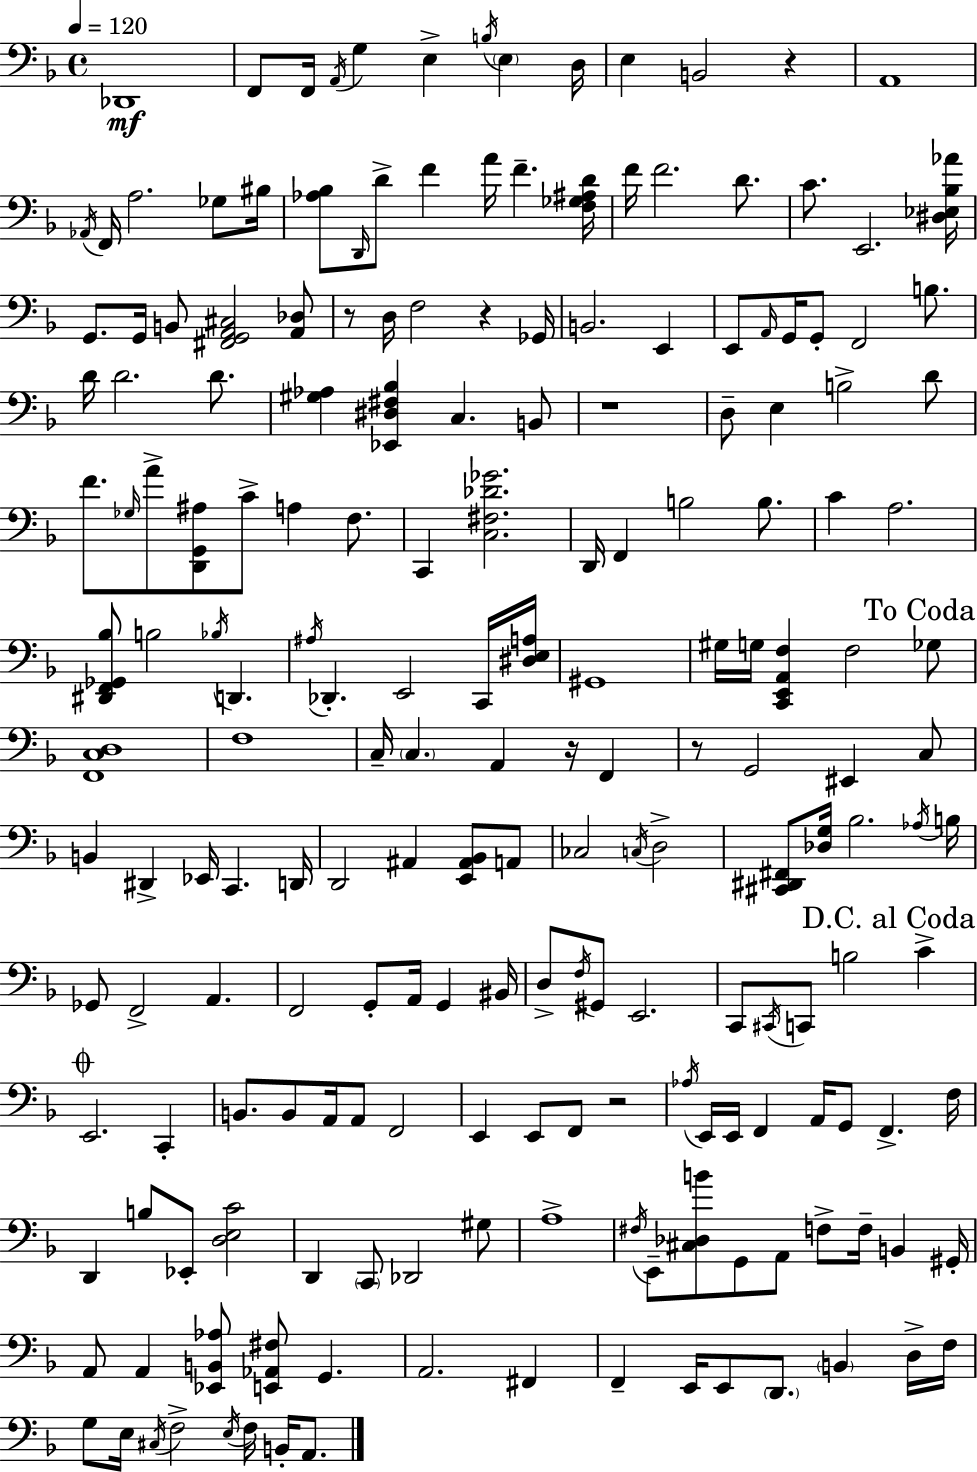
{
  \clef bass
  \time 4/4
  \defaultTimeSignature
  \key d \minor
  \tempo 4 = 120
  des,1\mf | f,8 f,16 \acciaccatura { a,16 } g4 e4-> \acciaccatura { b16 } \parenthesize e4 d16 | e4 b,2 r4 | a,1 | \break \acciaccatura { aes,16 } f,16 a2. ges8 bis16 | <aes bes>8 \grace { d,16 } d'8-> f'4 a'16 f'4.-- <f ges ais d'>16 | f'16 f'2. d'8. | c'8. e,2. <dis ees bes aes'>16 | \break g,8. g,16 b,8 <fis, g, a, cis>2 <a, des>8 | r8 d16 f2 r4 ges,16 | b,2. e,4 | e,8 \grace { a,16 } g,16 g,8-. f,2 b8. | \break d'16 d'2. d'8. | <gis aes>4 <ees, dis fis bes>4 c4. b,8 | r1 | d8-- e4 b2-> d'8 | \break f'8. \grace { ges16 } a'8-> <d, g, ais>8 c'8-> a4 f8. | c,4 <c fis des' ges'>2. | d,16 f,4 b2 b8. | c'4 a2. | \break <dis, f, ges, bes>8 b2 \acciaccatura { bes16 } d,4. | \acciaccatura { ais16 } des,4.-. e,2 c,16 <dis e a>16 | gis,1 | gis16 g16 <c, e, a, f>4 f2 ges8 | \break \once \override Score.RehearsalMark.break-visibility = #begin-of-line-invisible \once \override Score.RehearsalMark.self-alignment-X = #RIGHT \mark "To Coda" <f, c d>1 | f1 | c16-- \parenthesize c4. a,4 r16 f,4 | r8 g,2 eis,4 c8 | \break b,4 dis,4-> ees,16 c,4. d,16 | d,2 ais,4 <e, ais, bes,>8 a,8 | ces2 \acciaccatura { c16 } d2-> | <cis, dis, fis,>8 <des g>16 bes2. \acciaccatura { aes16 } b16 | \break ges,8 f,2-> a,4. | f,2 g,8-. a,16 g,4 bis,16 | d8-> \acciaccatura { f16 } gis,8 e,2. | c,8 \acciaccatura { cis,16 } c,8 b2 c'4-> | \break \once \override Score.RehearsalMark.break-visibility = #begin-of-line-invisible \once \override Score.RehearsalMark.self-alignment-X = #RIGHT \mark "D.C. al Coda" <>^\markup { \musicglyph "scripts.coda" } e,2. c,4-. | b,8. b,8 a,16 a,8 f,2 | e,4 e,8 f,8 r2 | \acciaccatura { aes16 } e,16 e,16 f,4 a,16 g,8 f,4.-> f16 | \break d,4 b8 ees,8-. <d e c'>2 | d,4 \parenthesize c,8 des,2 gis8 | a1-> | \acciaccatura { fis16 } e,8-- <cis des b'>8 g,8 a,8 f8-> f16-- b,4 gis,16-. | \break a,8 a,4 <ees, b, aes>8 <e, aes, fis>8 g,4. | a,2. fis,4 | f,4-- e,16 e,8 \parenthesize d,8. \parenthesize b,4 d16-> f16 | g8 e16 \acciaccatura { cis16 } f2-> \acciaccatura { e16 } f16 b,16-. a,8. | \break \bar "|."
}